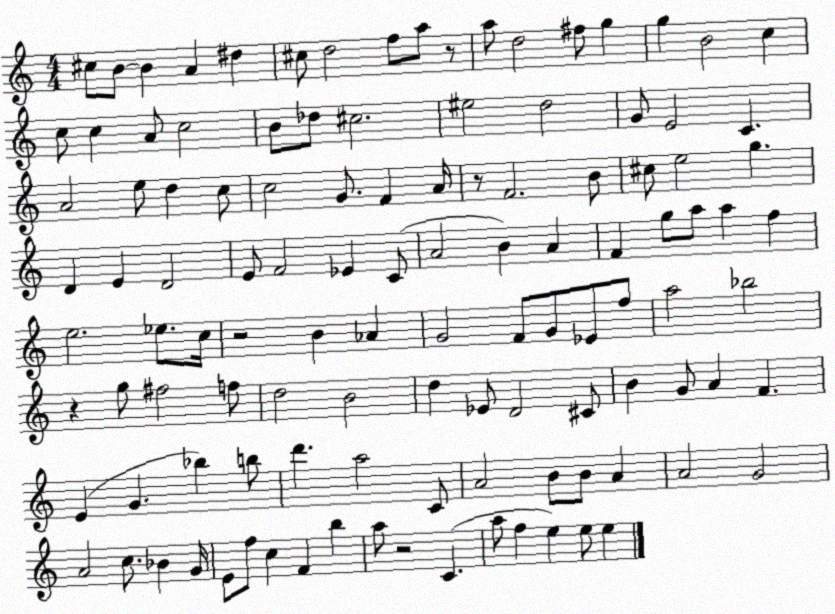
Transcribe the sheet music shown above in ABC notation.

X:1
T:
M:4/4
L:1/8
K:C
^c B- B2 A2 ^d2 | ^c d4 f a z | a d4 ^f g2 | g2 B4 c2 |
c c2 A c4 | B _d ^c6 | ^e4 d4 | G E4 C3 |
A4 e d2 c | c4 G3/2 F2 A/2 | z F6 B | ^c e4 g3 |
D2 E2 D4 | E F4 _E2 (C | A4 B2) A2 | F2 g a a2 f2 |
e6 _e3/2 c/2 | z4 B2 _A2 | G4 F G _E f | a4 _b4 |
z2 g ^f4 =f | d4 B4 | d2 _E D4 ^C | B2 G A2 F3 |
(E2 G3 _b2) =b | d'3 a4 C | A4 B B A2 | A4 G4 |
A4 c3/2 _B2 G/2 | E f c2 F2 b2 | a z4 (C3 | a f2 e2) e e2 |]